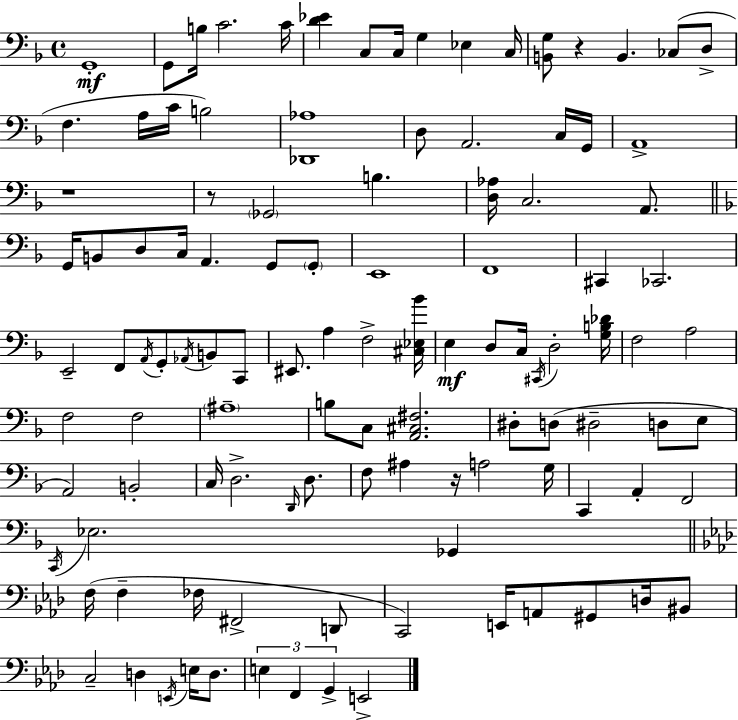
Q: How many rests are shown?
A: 4